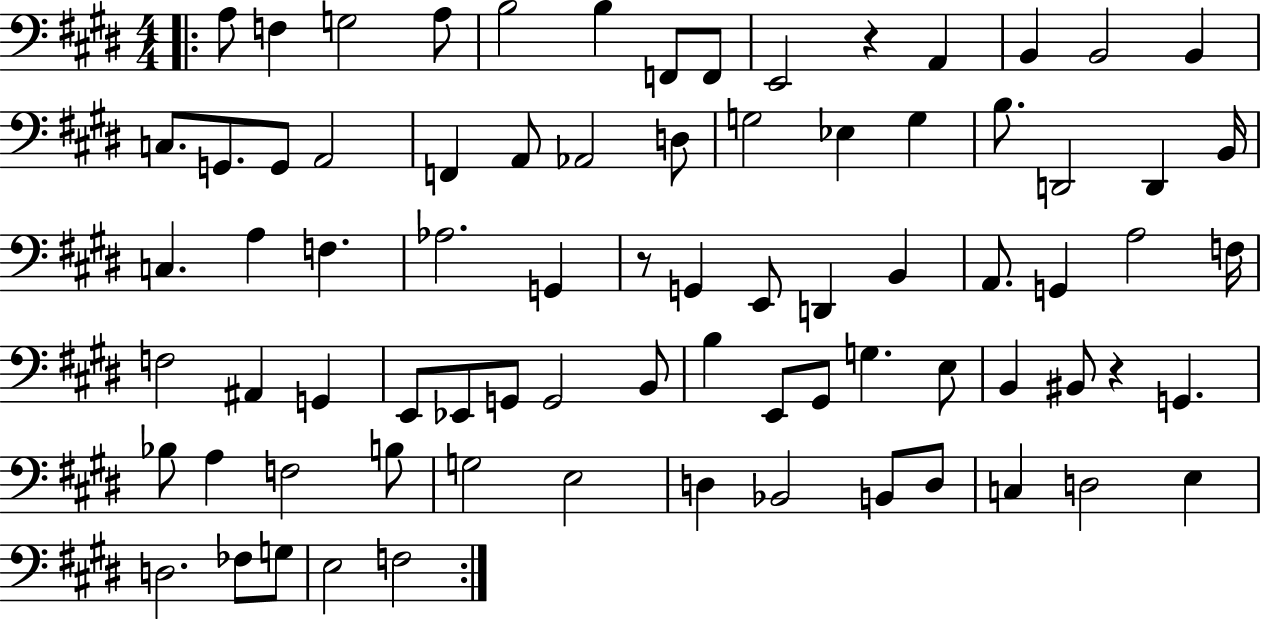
X:1
T:
M:4/4
L:1/8
K:E clef=bass
|: A, =F,2 =G,4 A, | B,4 B,2 =F,, =F,, | E,,4 z2 A,,2 | B,,2 B,,4 B,,2 |
=C,3/2 =G,,3/2 =G,, A,,4 | =F,,2 A,, _A,,4 =D, | =G,4 _E,2 =G,2 | B,3/2 =D,,4 =D,,2 B,,/2 |
=C,3 A,2 =F,3 | _A,6 =G,,2 | z =G,,2 E,, =D,,2 B,,2 | A,,3/2 =G,,2 A,4 =F,/2 |
=F,4 ^A,,2 =G,,2 | E,, _E,, =G,, =G,,4 B,, | B,2 E,, G,, =G,3 E, | B,,2 ^B,, z2 =G,,3 |
_B, A,2 =F,4 =B, | =G,4 E,4 | =D,2 _B,,4 =B,, =D, | =C,2 =D,4 E,2 |
=D,6 _F, =G, | E,4 =F,4 :|